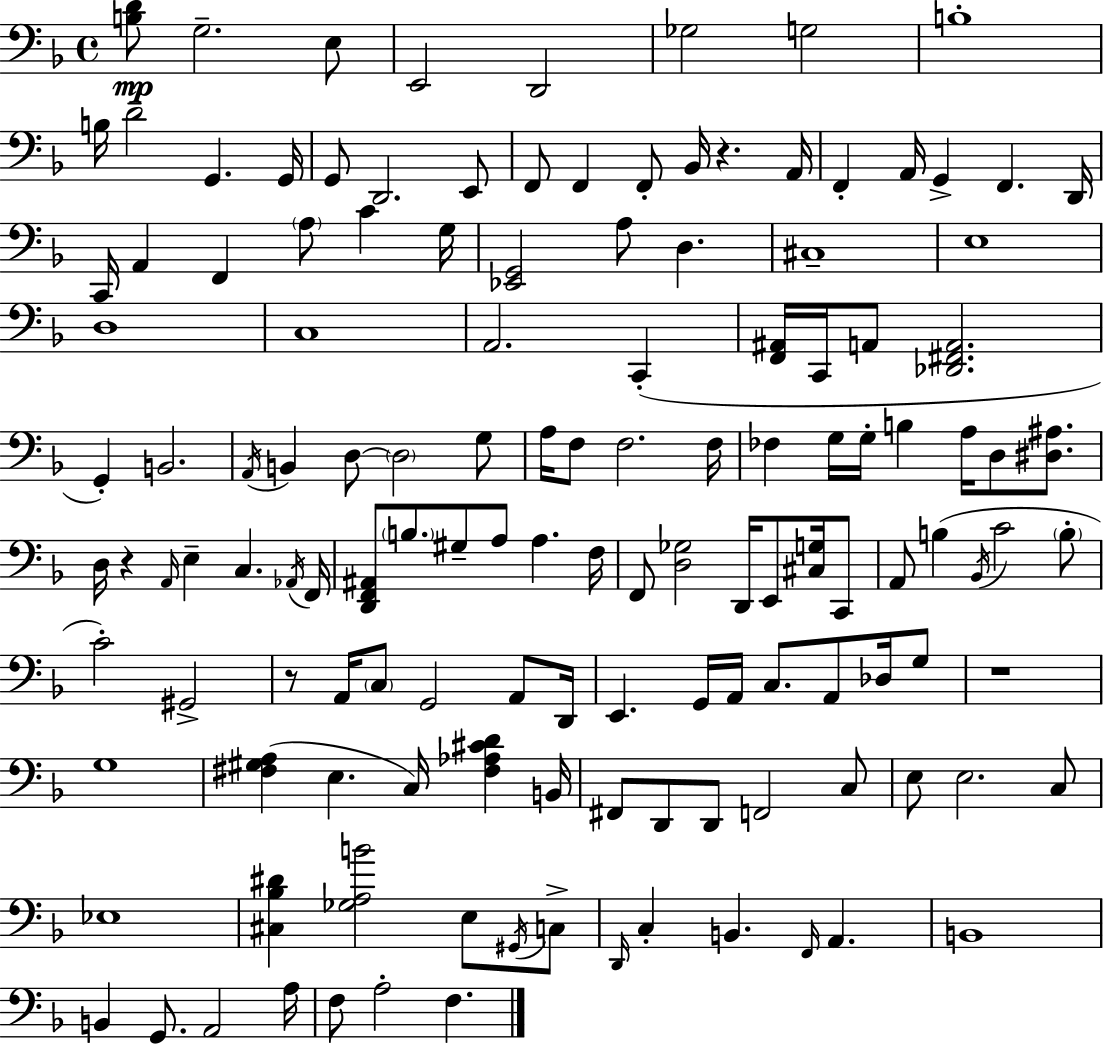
[B3,D4]/e G3/h. E3/e E2/h D2/h Gb3/h G3/h B3/w B3/s D4/h G2/q. G2/s G2/e D2/h. E2/e F2/e F2/q F2/e Bb2/s R/q. A2/s F2/q A2/s G2/q F2/q. D2/s C2/s A2/q F2/q A3/e C4/q G3/s [Eb2,G2]/h A3/e D3/q. C#3/w E3/w D3/w C3/w A2/h. C2/q [F2,A#2]/s C2/s A2/e [Db2,F#2,A2]/h. G2/q B2/h. {A2/s} B2/q D3/e D3/h G3/e A3/s F3/e F3/h. F3/s Fb3/q G3/s G3/s B3/q A3/s D3/e [D#3,A#3]/e. D3/s R/q {A2/s} E3/q C3/q. {Ab2/s} F2/s [D2,F2,A#2]/e B3/e. G#3/e A3/e A3/q. F3/s F2/e [D3,Gb3]/h D2/s E2/e [C#3,G3]/s C2/e A2/e B3/q {Bb2/s} C4/h B3/e C4/h G#2/h R/e A2/s C3/e G2/h A2/e D2/s E2/q. G2/s A2/s C3/e. A2/e Db3/s G3/e R/w G3/w [F#3,G#3,A3]/q E3/q. C3/s [F#3,Ab3,C#4,D4]/q B2/s F#2/e D2/e D2/e F2/h C3/e E3/e E3/h. C3/e Eb3/w [C#3,Bb3,D#4]/q [Gb3,A3,B4]/h E3/e {G#2/s} C3/e {D2/s} C3/q B2/q. {F2/s} A2/q. B2/w B2/q G2/e. A2/h A3/s F3/e A3/h F3/q.